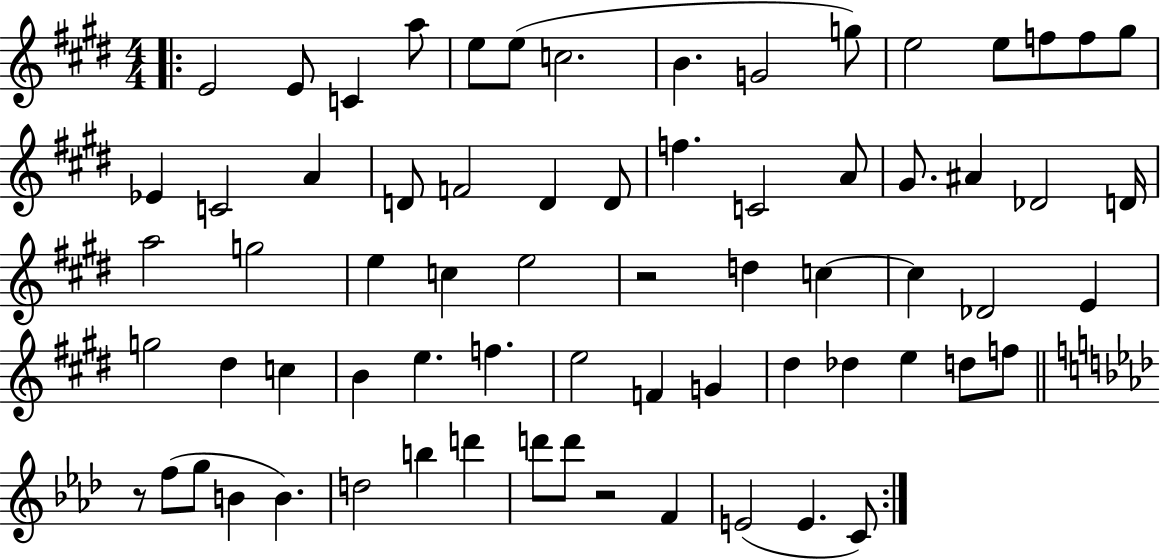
X:1
T:
M:4/4
L:1/8
K:E
|: E4 E =C2 a | e (e =c6 | B3 =G4 =g) | e4 e =f =f g |
_E2 =C4 A2 | =D =F4 =D2 =D | =f3 =C4 A | G3/2 ^A2 _D4 =D/2 |
a4 =g4 | e2 =c2 e4 | z4 =d2 =c2- | =c2 _D4 E2 |
=g4 d2 =c2 | B2 e3 =f3 | e4 =F2 =G2 | d2 _d2 e2 =d =f ||
K:Ab
z (f g =B2 =B3) | =d4 =b2 =d'2 | =d' =d' z4 F2 | (=E4 =E3 C) :|